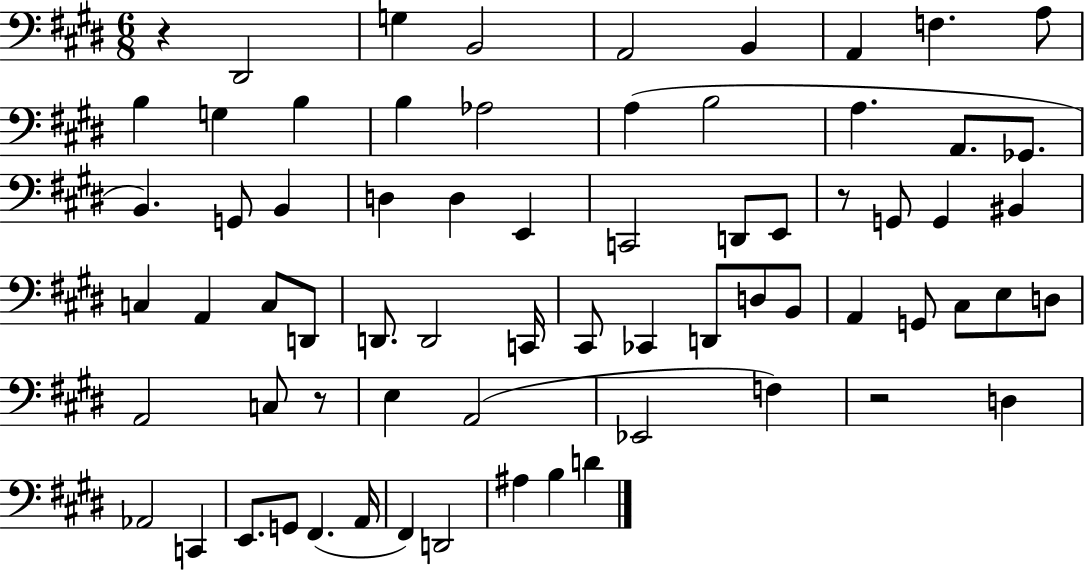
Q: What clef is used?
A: bass